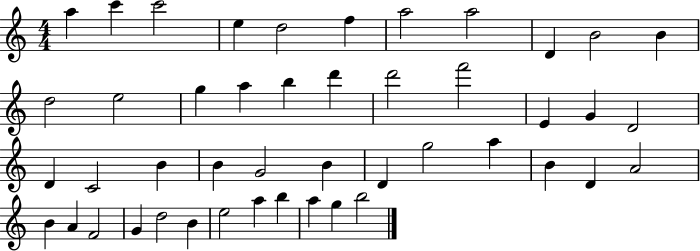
{
  \clef treble
  \numericTimeSignature
  \time 4/4
  \key c \major
  a''4 c'''4 c'''2 | e''4 d''2 f''4 | a''2 a''2 | d'4 b'2 b'4 | \break d''2 e''2 | g''4 a''4 b''4 d'''4 | d'''2 f'''2 | e'4 g'4 d'2 | \break d'4 c'2 b'4 | b'4 g'2 b'4 | d'4 g''2 a''4 | b'4 d'4 a'2 | \break b'4 a'4 f'2 | g'4 d''2 b'4 | e''2 a''4 b''4 | a''4 g''4 b''2 | \break \bar "|."
}